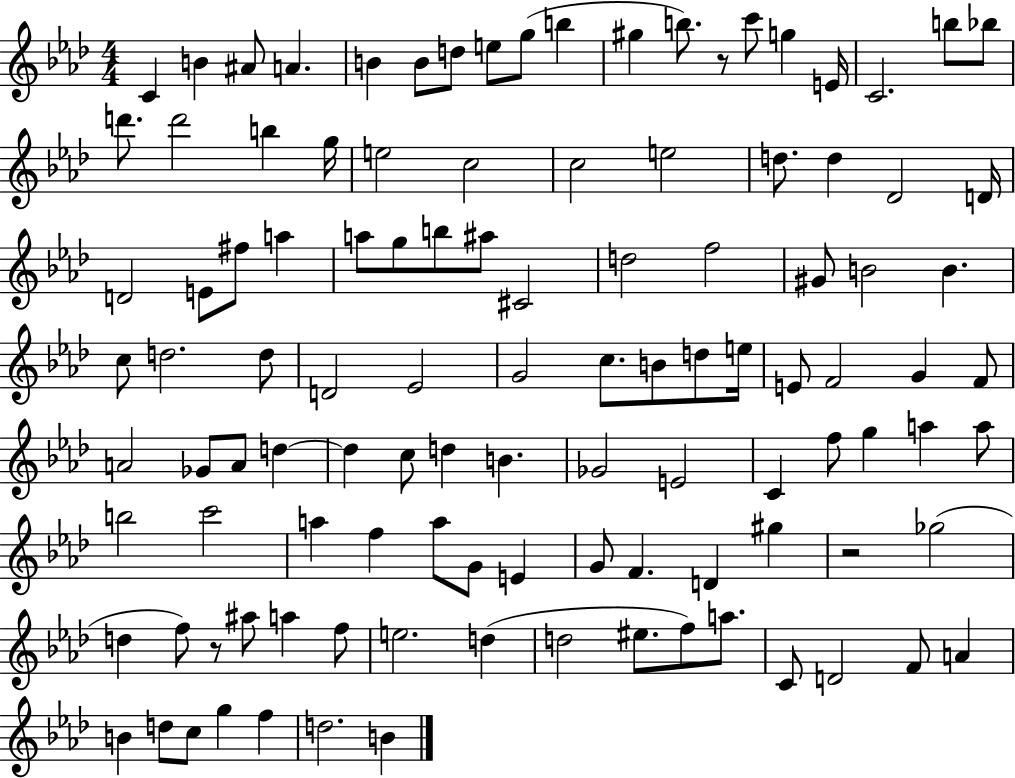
{
  \clef treble
  \numericTimeSignature
  \time 4/4
  \key aes \major
  c'4 b'4 ais'8 a'4. | b'4 b'8 d''8 e''8 g''8( b''4 | gis''4 b''8.) r8 c'''8 g''4 e'16 | c'2. b''8 bes''8 | \break d'''8. d'''2 b''4 g''16 | e''2 c''2 | c''2 e''2 | d''8. d''4 des'2 d'16 | \break d'2 e'8 fis''8 a''4 | a''8 g''8 b''8 ais''8 cis'2 | d''2 f''2 | gis'8 b'2 b'4. | \break c''8 d''2. d''8 | d'2 ees'2 | g'2 c''8. b'8 d''8 e''16 | e'8 f'2 g'4 f'8 | \break a'2 ges'8 a'8 d''4~ | d''4 c''8 d''4 b'4. | ges'2 e'2 | c'4 f''8 g''4 a''4 a''8 | \break b''2 c'''2 | a''4 f''4 a''8 g'8 e'4 | g'8 f'4. d'4 gis''4 | r2 ges''2( | \break d''4 f''8) r8 ais''8 a''4 f''8 | e''2. d''4( | d''2 eis''8. f''8) a''8. | c'8 d'2 f'8 a'4 | \break b'4 d''8 c''8 g''4 f''4 | d''2. b'4 | \bar "|."
}